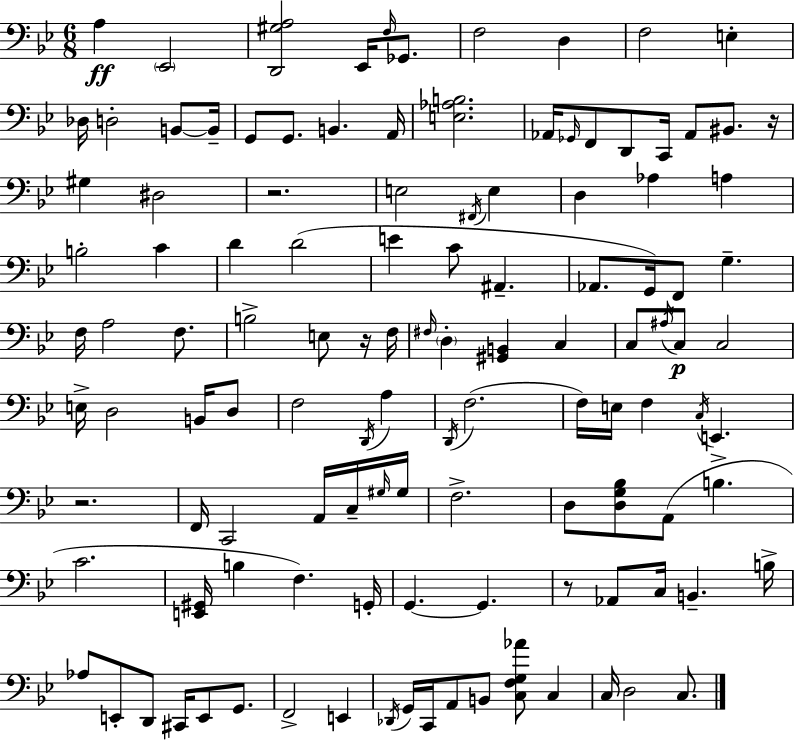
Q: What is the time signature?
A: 6/8